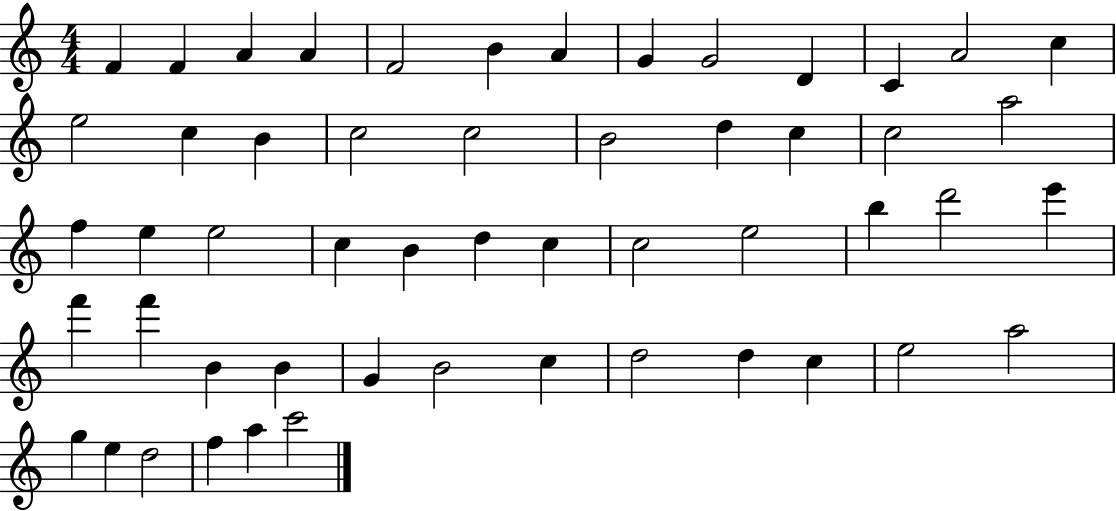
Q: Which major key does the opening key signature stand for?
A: C major